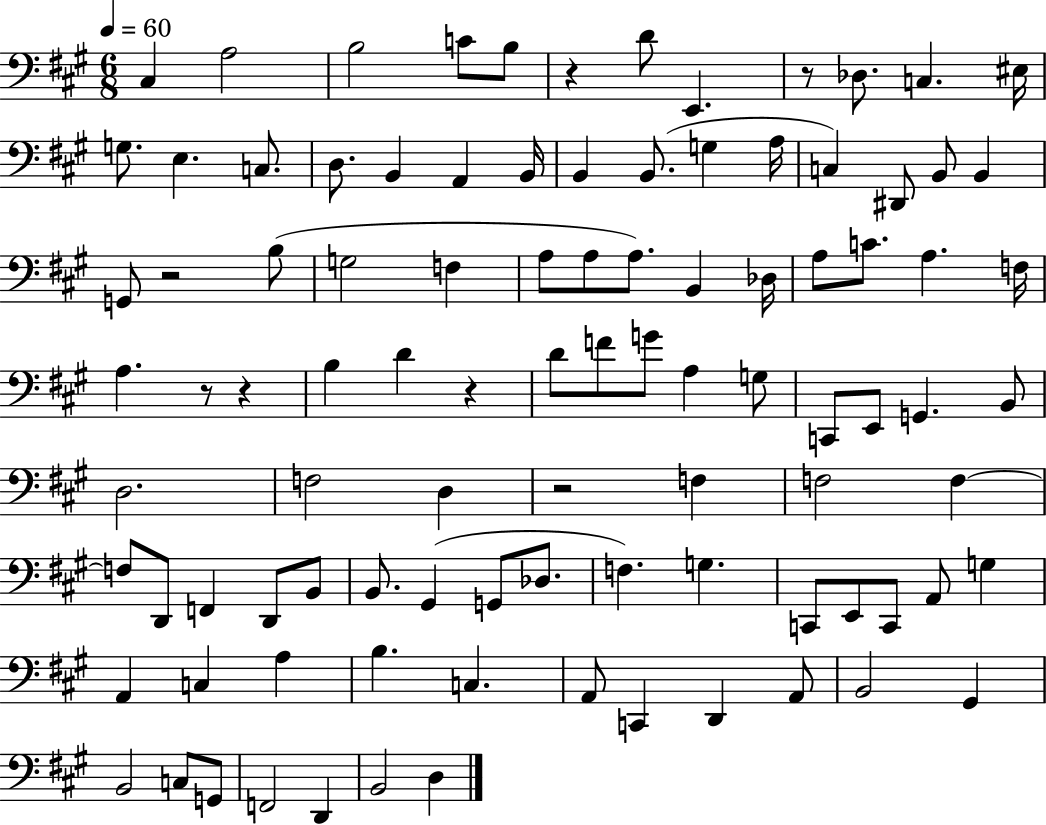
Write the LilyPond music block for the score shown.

{
  \clef bass
  \numericTimeSignature
  \time 6/8
  \key a \major
  \tempo 4 = 60
  cis4 a2 | b2 c'8 b8 | r4 d'8 e,4. | r8 des8. c4. eis16 | \break g8. e4. c8. | d8. b,4 a,4 b,16 | b,4 b,8.( g4 a16 | c4) dis,8 b,8 b,4 | \break g,8 r2 b8( | g2 f4 | a8 a8 a8.) b,4 des16 | a8 c'8. a4. f16 | \break a4. r8 r4 | b4 d'4 r4 | d'8 f'8 g'8 a4 g8 | c,8 e,8 g,4. b,8 | \break d2. | f2 d4 | r2 f4 | f2 f4~ | \break f8 d,8 f,4 d,8 b,8 | b,8. gis,4( g,8 des8. | f4.) g4. | c,8 e,8 c,8 a,8 g4 | \break a,4 c4 a4 | b4. c4. | a,8 c,4 d,4 a,8 | b,2 gis,4 | \break b,2 c8 g,8 | f,2 d,4 | b,2 d4 | \bar "|."
}